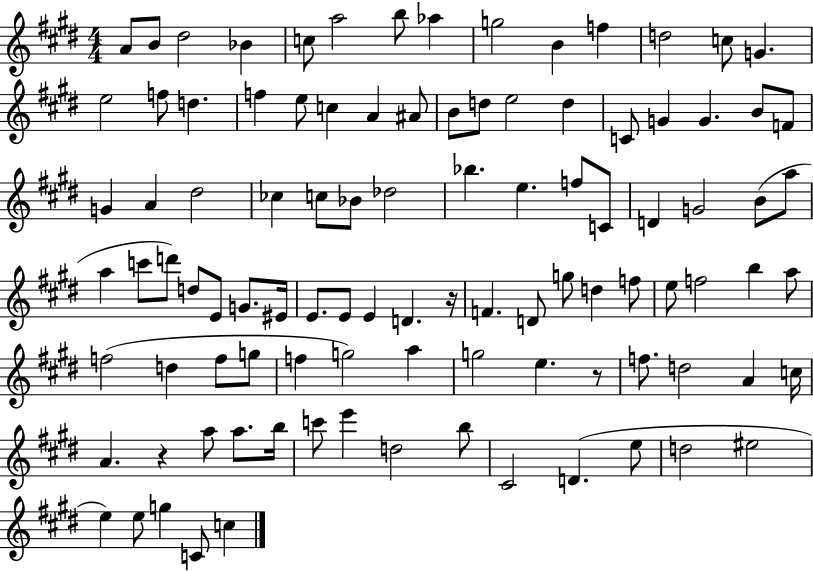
X:1
T:
M:4/4
L:1/8
K:E
A B d4 _B2 | =c a4 b _a2 | =g4 B2 =f2 | =d4 =c =G3 |
e4 =f =d3 | =f2 e =c2 A2 ^A | B =d e4 =d2 | =C =G2 =G3 B =F |
=G2 A2 d4 | _c2 =c _B _d4 | _b3 e3 =f =C | =D2 =G4 (B a |
a2 =c' =d') =d E =G3/2 ^E/2 | E3/2 E E2 =D3 z/2 | =F3 =D =g =d2 =f | e =f4 b2 a |
(=f4 =d2 =f =g | =f2 =g4) a2 | =g4 e3 z | =f3/2 =d4 A2 =c/2 |
A3 z2 a a3/2 b/2 | =c' e'2 =d4 b | C4 (=D3 e | =d4 ^e4 |
e2) e =g2 =C =c2 |]